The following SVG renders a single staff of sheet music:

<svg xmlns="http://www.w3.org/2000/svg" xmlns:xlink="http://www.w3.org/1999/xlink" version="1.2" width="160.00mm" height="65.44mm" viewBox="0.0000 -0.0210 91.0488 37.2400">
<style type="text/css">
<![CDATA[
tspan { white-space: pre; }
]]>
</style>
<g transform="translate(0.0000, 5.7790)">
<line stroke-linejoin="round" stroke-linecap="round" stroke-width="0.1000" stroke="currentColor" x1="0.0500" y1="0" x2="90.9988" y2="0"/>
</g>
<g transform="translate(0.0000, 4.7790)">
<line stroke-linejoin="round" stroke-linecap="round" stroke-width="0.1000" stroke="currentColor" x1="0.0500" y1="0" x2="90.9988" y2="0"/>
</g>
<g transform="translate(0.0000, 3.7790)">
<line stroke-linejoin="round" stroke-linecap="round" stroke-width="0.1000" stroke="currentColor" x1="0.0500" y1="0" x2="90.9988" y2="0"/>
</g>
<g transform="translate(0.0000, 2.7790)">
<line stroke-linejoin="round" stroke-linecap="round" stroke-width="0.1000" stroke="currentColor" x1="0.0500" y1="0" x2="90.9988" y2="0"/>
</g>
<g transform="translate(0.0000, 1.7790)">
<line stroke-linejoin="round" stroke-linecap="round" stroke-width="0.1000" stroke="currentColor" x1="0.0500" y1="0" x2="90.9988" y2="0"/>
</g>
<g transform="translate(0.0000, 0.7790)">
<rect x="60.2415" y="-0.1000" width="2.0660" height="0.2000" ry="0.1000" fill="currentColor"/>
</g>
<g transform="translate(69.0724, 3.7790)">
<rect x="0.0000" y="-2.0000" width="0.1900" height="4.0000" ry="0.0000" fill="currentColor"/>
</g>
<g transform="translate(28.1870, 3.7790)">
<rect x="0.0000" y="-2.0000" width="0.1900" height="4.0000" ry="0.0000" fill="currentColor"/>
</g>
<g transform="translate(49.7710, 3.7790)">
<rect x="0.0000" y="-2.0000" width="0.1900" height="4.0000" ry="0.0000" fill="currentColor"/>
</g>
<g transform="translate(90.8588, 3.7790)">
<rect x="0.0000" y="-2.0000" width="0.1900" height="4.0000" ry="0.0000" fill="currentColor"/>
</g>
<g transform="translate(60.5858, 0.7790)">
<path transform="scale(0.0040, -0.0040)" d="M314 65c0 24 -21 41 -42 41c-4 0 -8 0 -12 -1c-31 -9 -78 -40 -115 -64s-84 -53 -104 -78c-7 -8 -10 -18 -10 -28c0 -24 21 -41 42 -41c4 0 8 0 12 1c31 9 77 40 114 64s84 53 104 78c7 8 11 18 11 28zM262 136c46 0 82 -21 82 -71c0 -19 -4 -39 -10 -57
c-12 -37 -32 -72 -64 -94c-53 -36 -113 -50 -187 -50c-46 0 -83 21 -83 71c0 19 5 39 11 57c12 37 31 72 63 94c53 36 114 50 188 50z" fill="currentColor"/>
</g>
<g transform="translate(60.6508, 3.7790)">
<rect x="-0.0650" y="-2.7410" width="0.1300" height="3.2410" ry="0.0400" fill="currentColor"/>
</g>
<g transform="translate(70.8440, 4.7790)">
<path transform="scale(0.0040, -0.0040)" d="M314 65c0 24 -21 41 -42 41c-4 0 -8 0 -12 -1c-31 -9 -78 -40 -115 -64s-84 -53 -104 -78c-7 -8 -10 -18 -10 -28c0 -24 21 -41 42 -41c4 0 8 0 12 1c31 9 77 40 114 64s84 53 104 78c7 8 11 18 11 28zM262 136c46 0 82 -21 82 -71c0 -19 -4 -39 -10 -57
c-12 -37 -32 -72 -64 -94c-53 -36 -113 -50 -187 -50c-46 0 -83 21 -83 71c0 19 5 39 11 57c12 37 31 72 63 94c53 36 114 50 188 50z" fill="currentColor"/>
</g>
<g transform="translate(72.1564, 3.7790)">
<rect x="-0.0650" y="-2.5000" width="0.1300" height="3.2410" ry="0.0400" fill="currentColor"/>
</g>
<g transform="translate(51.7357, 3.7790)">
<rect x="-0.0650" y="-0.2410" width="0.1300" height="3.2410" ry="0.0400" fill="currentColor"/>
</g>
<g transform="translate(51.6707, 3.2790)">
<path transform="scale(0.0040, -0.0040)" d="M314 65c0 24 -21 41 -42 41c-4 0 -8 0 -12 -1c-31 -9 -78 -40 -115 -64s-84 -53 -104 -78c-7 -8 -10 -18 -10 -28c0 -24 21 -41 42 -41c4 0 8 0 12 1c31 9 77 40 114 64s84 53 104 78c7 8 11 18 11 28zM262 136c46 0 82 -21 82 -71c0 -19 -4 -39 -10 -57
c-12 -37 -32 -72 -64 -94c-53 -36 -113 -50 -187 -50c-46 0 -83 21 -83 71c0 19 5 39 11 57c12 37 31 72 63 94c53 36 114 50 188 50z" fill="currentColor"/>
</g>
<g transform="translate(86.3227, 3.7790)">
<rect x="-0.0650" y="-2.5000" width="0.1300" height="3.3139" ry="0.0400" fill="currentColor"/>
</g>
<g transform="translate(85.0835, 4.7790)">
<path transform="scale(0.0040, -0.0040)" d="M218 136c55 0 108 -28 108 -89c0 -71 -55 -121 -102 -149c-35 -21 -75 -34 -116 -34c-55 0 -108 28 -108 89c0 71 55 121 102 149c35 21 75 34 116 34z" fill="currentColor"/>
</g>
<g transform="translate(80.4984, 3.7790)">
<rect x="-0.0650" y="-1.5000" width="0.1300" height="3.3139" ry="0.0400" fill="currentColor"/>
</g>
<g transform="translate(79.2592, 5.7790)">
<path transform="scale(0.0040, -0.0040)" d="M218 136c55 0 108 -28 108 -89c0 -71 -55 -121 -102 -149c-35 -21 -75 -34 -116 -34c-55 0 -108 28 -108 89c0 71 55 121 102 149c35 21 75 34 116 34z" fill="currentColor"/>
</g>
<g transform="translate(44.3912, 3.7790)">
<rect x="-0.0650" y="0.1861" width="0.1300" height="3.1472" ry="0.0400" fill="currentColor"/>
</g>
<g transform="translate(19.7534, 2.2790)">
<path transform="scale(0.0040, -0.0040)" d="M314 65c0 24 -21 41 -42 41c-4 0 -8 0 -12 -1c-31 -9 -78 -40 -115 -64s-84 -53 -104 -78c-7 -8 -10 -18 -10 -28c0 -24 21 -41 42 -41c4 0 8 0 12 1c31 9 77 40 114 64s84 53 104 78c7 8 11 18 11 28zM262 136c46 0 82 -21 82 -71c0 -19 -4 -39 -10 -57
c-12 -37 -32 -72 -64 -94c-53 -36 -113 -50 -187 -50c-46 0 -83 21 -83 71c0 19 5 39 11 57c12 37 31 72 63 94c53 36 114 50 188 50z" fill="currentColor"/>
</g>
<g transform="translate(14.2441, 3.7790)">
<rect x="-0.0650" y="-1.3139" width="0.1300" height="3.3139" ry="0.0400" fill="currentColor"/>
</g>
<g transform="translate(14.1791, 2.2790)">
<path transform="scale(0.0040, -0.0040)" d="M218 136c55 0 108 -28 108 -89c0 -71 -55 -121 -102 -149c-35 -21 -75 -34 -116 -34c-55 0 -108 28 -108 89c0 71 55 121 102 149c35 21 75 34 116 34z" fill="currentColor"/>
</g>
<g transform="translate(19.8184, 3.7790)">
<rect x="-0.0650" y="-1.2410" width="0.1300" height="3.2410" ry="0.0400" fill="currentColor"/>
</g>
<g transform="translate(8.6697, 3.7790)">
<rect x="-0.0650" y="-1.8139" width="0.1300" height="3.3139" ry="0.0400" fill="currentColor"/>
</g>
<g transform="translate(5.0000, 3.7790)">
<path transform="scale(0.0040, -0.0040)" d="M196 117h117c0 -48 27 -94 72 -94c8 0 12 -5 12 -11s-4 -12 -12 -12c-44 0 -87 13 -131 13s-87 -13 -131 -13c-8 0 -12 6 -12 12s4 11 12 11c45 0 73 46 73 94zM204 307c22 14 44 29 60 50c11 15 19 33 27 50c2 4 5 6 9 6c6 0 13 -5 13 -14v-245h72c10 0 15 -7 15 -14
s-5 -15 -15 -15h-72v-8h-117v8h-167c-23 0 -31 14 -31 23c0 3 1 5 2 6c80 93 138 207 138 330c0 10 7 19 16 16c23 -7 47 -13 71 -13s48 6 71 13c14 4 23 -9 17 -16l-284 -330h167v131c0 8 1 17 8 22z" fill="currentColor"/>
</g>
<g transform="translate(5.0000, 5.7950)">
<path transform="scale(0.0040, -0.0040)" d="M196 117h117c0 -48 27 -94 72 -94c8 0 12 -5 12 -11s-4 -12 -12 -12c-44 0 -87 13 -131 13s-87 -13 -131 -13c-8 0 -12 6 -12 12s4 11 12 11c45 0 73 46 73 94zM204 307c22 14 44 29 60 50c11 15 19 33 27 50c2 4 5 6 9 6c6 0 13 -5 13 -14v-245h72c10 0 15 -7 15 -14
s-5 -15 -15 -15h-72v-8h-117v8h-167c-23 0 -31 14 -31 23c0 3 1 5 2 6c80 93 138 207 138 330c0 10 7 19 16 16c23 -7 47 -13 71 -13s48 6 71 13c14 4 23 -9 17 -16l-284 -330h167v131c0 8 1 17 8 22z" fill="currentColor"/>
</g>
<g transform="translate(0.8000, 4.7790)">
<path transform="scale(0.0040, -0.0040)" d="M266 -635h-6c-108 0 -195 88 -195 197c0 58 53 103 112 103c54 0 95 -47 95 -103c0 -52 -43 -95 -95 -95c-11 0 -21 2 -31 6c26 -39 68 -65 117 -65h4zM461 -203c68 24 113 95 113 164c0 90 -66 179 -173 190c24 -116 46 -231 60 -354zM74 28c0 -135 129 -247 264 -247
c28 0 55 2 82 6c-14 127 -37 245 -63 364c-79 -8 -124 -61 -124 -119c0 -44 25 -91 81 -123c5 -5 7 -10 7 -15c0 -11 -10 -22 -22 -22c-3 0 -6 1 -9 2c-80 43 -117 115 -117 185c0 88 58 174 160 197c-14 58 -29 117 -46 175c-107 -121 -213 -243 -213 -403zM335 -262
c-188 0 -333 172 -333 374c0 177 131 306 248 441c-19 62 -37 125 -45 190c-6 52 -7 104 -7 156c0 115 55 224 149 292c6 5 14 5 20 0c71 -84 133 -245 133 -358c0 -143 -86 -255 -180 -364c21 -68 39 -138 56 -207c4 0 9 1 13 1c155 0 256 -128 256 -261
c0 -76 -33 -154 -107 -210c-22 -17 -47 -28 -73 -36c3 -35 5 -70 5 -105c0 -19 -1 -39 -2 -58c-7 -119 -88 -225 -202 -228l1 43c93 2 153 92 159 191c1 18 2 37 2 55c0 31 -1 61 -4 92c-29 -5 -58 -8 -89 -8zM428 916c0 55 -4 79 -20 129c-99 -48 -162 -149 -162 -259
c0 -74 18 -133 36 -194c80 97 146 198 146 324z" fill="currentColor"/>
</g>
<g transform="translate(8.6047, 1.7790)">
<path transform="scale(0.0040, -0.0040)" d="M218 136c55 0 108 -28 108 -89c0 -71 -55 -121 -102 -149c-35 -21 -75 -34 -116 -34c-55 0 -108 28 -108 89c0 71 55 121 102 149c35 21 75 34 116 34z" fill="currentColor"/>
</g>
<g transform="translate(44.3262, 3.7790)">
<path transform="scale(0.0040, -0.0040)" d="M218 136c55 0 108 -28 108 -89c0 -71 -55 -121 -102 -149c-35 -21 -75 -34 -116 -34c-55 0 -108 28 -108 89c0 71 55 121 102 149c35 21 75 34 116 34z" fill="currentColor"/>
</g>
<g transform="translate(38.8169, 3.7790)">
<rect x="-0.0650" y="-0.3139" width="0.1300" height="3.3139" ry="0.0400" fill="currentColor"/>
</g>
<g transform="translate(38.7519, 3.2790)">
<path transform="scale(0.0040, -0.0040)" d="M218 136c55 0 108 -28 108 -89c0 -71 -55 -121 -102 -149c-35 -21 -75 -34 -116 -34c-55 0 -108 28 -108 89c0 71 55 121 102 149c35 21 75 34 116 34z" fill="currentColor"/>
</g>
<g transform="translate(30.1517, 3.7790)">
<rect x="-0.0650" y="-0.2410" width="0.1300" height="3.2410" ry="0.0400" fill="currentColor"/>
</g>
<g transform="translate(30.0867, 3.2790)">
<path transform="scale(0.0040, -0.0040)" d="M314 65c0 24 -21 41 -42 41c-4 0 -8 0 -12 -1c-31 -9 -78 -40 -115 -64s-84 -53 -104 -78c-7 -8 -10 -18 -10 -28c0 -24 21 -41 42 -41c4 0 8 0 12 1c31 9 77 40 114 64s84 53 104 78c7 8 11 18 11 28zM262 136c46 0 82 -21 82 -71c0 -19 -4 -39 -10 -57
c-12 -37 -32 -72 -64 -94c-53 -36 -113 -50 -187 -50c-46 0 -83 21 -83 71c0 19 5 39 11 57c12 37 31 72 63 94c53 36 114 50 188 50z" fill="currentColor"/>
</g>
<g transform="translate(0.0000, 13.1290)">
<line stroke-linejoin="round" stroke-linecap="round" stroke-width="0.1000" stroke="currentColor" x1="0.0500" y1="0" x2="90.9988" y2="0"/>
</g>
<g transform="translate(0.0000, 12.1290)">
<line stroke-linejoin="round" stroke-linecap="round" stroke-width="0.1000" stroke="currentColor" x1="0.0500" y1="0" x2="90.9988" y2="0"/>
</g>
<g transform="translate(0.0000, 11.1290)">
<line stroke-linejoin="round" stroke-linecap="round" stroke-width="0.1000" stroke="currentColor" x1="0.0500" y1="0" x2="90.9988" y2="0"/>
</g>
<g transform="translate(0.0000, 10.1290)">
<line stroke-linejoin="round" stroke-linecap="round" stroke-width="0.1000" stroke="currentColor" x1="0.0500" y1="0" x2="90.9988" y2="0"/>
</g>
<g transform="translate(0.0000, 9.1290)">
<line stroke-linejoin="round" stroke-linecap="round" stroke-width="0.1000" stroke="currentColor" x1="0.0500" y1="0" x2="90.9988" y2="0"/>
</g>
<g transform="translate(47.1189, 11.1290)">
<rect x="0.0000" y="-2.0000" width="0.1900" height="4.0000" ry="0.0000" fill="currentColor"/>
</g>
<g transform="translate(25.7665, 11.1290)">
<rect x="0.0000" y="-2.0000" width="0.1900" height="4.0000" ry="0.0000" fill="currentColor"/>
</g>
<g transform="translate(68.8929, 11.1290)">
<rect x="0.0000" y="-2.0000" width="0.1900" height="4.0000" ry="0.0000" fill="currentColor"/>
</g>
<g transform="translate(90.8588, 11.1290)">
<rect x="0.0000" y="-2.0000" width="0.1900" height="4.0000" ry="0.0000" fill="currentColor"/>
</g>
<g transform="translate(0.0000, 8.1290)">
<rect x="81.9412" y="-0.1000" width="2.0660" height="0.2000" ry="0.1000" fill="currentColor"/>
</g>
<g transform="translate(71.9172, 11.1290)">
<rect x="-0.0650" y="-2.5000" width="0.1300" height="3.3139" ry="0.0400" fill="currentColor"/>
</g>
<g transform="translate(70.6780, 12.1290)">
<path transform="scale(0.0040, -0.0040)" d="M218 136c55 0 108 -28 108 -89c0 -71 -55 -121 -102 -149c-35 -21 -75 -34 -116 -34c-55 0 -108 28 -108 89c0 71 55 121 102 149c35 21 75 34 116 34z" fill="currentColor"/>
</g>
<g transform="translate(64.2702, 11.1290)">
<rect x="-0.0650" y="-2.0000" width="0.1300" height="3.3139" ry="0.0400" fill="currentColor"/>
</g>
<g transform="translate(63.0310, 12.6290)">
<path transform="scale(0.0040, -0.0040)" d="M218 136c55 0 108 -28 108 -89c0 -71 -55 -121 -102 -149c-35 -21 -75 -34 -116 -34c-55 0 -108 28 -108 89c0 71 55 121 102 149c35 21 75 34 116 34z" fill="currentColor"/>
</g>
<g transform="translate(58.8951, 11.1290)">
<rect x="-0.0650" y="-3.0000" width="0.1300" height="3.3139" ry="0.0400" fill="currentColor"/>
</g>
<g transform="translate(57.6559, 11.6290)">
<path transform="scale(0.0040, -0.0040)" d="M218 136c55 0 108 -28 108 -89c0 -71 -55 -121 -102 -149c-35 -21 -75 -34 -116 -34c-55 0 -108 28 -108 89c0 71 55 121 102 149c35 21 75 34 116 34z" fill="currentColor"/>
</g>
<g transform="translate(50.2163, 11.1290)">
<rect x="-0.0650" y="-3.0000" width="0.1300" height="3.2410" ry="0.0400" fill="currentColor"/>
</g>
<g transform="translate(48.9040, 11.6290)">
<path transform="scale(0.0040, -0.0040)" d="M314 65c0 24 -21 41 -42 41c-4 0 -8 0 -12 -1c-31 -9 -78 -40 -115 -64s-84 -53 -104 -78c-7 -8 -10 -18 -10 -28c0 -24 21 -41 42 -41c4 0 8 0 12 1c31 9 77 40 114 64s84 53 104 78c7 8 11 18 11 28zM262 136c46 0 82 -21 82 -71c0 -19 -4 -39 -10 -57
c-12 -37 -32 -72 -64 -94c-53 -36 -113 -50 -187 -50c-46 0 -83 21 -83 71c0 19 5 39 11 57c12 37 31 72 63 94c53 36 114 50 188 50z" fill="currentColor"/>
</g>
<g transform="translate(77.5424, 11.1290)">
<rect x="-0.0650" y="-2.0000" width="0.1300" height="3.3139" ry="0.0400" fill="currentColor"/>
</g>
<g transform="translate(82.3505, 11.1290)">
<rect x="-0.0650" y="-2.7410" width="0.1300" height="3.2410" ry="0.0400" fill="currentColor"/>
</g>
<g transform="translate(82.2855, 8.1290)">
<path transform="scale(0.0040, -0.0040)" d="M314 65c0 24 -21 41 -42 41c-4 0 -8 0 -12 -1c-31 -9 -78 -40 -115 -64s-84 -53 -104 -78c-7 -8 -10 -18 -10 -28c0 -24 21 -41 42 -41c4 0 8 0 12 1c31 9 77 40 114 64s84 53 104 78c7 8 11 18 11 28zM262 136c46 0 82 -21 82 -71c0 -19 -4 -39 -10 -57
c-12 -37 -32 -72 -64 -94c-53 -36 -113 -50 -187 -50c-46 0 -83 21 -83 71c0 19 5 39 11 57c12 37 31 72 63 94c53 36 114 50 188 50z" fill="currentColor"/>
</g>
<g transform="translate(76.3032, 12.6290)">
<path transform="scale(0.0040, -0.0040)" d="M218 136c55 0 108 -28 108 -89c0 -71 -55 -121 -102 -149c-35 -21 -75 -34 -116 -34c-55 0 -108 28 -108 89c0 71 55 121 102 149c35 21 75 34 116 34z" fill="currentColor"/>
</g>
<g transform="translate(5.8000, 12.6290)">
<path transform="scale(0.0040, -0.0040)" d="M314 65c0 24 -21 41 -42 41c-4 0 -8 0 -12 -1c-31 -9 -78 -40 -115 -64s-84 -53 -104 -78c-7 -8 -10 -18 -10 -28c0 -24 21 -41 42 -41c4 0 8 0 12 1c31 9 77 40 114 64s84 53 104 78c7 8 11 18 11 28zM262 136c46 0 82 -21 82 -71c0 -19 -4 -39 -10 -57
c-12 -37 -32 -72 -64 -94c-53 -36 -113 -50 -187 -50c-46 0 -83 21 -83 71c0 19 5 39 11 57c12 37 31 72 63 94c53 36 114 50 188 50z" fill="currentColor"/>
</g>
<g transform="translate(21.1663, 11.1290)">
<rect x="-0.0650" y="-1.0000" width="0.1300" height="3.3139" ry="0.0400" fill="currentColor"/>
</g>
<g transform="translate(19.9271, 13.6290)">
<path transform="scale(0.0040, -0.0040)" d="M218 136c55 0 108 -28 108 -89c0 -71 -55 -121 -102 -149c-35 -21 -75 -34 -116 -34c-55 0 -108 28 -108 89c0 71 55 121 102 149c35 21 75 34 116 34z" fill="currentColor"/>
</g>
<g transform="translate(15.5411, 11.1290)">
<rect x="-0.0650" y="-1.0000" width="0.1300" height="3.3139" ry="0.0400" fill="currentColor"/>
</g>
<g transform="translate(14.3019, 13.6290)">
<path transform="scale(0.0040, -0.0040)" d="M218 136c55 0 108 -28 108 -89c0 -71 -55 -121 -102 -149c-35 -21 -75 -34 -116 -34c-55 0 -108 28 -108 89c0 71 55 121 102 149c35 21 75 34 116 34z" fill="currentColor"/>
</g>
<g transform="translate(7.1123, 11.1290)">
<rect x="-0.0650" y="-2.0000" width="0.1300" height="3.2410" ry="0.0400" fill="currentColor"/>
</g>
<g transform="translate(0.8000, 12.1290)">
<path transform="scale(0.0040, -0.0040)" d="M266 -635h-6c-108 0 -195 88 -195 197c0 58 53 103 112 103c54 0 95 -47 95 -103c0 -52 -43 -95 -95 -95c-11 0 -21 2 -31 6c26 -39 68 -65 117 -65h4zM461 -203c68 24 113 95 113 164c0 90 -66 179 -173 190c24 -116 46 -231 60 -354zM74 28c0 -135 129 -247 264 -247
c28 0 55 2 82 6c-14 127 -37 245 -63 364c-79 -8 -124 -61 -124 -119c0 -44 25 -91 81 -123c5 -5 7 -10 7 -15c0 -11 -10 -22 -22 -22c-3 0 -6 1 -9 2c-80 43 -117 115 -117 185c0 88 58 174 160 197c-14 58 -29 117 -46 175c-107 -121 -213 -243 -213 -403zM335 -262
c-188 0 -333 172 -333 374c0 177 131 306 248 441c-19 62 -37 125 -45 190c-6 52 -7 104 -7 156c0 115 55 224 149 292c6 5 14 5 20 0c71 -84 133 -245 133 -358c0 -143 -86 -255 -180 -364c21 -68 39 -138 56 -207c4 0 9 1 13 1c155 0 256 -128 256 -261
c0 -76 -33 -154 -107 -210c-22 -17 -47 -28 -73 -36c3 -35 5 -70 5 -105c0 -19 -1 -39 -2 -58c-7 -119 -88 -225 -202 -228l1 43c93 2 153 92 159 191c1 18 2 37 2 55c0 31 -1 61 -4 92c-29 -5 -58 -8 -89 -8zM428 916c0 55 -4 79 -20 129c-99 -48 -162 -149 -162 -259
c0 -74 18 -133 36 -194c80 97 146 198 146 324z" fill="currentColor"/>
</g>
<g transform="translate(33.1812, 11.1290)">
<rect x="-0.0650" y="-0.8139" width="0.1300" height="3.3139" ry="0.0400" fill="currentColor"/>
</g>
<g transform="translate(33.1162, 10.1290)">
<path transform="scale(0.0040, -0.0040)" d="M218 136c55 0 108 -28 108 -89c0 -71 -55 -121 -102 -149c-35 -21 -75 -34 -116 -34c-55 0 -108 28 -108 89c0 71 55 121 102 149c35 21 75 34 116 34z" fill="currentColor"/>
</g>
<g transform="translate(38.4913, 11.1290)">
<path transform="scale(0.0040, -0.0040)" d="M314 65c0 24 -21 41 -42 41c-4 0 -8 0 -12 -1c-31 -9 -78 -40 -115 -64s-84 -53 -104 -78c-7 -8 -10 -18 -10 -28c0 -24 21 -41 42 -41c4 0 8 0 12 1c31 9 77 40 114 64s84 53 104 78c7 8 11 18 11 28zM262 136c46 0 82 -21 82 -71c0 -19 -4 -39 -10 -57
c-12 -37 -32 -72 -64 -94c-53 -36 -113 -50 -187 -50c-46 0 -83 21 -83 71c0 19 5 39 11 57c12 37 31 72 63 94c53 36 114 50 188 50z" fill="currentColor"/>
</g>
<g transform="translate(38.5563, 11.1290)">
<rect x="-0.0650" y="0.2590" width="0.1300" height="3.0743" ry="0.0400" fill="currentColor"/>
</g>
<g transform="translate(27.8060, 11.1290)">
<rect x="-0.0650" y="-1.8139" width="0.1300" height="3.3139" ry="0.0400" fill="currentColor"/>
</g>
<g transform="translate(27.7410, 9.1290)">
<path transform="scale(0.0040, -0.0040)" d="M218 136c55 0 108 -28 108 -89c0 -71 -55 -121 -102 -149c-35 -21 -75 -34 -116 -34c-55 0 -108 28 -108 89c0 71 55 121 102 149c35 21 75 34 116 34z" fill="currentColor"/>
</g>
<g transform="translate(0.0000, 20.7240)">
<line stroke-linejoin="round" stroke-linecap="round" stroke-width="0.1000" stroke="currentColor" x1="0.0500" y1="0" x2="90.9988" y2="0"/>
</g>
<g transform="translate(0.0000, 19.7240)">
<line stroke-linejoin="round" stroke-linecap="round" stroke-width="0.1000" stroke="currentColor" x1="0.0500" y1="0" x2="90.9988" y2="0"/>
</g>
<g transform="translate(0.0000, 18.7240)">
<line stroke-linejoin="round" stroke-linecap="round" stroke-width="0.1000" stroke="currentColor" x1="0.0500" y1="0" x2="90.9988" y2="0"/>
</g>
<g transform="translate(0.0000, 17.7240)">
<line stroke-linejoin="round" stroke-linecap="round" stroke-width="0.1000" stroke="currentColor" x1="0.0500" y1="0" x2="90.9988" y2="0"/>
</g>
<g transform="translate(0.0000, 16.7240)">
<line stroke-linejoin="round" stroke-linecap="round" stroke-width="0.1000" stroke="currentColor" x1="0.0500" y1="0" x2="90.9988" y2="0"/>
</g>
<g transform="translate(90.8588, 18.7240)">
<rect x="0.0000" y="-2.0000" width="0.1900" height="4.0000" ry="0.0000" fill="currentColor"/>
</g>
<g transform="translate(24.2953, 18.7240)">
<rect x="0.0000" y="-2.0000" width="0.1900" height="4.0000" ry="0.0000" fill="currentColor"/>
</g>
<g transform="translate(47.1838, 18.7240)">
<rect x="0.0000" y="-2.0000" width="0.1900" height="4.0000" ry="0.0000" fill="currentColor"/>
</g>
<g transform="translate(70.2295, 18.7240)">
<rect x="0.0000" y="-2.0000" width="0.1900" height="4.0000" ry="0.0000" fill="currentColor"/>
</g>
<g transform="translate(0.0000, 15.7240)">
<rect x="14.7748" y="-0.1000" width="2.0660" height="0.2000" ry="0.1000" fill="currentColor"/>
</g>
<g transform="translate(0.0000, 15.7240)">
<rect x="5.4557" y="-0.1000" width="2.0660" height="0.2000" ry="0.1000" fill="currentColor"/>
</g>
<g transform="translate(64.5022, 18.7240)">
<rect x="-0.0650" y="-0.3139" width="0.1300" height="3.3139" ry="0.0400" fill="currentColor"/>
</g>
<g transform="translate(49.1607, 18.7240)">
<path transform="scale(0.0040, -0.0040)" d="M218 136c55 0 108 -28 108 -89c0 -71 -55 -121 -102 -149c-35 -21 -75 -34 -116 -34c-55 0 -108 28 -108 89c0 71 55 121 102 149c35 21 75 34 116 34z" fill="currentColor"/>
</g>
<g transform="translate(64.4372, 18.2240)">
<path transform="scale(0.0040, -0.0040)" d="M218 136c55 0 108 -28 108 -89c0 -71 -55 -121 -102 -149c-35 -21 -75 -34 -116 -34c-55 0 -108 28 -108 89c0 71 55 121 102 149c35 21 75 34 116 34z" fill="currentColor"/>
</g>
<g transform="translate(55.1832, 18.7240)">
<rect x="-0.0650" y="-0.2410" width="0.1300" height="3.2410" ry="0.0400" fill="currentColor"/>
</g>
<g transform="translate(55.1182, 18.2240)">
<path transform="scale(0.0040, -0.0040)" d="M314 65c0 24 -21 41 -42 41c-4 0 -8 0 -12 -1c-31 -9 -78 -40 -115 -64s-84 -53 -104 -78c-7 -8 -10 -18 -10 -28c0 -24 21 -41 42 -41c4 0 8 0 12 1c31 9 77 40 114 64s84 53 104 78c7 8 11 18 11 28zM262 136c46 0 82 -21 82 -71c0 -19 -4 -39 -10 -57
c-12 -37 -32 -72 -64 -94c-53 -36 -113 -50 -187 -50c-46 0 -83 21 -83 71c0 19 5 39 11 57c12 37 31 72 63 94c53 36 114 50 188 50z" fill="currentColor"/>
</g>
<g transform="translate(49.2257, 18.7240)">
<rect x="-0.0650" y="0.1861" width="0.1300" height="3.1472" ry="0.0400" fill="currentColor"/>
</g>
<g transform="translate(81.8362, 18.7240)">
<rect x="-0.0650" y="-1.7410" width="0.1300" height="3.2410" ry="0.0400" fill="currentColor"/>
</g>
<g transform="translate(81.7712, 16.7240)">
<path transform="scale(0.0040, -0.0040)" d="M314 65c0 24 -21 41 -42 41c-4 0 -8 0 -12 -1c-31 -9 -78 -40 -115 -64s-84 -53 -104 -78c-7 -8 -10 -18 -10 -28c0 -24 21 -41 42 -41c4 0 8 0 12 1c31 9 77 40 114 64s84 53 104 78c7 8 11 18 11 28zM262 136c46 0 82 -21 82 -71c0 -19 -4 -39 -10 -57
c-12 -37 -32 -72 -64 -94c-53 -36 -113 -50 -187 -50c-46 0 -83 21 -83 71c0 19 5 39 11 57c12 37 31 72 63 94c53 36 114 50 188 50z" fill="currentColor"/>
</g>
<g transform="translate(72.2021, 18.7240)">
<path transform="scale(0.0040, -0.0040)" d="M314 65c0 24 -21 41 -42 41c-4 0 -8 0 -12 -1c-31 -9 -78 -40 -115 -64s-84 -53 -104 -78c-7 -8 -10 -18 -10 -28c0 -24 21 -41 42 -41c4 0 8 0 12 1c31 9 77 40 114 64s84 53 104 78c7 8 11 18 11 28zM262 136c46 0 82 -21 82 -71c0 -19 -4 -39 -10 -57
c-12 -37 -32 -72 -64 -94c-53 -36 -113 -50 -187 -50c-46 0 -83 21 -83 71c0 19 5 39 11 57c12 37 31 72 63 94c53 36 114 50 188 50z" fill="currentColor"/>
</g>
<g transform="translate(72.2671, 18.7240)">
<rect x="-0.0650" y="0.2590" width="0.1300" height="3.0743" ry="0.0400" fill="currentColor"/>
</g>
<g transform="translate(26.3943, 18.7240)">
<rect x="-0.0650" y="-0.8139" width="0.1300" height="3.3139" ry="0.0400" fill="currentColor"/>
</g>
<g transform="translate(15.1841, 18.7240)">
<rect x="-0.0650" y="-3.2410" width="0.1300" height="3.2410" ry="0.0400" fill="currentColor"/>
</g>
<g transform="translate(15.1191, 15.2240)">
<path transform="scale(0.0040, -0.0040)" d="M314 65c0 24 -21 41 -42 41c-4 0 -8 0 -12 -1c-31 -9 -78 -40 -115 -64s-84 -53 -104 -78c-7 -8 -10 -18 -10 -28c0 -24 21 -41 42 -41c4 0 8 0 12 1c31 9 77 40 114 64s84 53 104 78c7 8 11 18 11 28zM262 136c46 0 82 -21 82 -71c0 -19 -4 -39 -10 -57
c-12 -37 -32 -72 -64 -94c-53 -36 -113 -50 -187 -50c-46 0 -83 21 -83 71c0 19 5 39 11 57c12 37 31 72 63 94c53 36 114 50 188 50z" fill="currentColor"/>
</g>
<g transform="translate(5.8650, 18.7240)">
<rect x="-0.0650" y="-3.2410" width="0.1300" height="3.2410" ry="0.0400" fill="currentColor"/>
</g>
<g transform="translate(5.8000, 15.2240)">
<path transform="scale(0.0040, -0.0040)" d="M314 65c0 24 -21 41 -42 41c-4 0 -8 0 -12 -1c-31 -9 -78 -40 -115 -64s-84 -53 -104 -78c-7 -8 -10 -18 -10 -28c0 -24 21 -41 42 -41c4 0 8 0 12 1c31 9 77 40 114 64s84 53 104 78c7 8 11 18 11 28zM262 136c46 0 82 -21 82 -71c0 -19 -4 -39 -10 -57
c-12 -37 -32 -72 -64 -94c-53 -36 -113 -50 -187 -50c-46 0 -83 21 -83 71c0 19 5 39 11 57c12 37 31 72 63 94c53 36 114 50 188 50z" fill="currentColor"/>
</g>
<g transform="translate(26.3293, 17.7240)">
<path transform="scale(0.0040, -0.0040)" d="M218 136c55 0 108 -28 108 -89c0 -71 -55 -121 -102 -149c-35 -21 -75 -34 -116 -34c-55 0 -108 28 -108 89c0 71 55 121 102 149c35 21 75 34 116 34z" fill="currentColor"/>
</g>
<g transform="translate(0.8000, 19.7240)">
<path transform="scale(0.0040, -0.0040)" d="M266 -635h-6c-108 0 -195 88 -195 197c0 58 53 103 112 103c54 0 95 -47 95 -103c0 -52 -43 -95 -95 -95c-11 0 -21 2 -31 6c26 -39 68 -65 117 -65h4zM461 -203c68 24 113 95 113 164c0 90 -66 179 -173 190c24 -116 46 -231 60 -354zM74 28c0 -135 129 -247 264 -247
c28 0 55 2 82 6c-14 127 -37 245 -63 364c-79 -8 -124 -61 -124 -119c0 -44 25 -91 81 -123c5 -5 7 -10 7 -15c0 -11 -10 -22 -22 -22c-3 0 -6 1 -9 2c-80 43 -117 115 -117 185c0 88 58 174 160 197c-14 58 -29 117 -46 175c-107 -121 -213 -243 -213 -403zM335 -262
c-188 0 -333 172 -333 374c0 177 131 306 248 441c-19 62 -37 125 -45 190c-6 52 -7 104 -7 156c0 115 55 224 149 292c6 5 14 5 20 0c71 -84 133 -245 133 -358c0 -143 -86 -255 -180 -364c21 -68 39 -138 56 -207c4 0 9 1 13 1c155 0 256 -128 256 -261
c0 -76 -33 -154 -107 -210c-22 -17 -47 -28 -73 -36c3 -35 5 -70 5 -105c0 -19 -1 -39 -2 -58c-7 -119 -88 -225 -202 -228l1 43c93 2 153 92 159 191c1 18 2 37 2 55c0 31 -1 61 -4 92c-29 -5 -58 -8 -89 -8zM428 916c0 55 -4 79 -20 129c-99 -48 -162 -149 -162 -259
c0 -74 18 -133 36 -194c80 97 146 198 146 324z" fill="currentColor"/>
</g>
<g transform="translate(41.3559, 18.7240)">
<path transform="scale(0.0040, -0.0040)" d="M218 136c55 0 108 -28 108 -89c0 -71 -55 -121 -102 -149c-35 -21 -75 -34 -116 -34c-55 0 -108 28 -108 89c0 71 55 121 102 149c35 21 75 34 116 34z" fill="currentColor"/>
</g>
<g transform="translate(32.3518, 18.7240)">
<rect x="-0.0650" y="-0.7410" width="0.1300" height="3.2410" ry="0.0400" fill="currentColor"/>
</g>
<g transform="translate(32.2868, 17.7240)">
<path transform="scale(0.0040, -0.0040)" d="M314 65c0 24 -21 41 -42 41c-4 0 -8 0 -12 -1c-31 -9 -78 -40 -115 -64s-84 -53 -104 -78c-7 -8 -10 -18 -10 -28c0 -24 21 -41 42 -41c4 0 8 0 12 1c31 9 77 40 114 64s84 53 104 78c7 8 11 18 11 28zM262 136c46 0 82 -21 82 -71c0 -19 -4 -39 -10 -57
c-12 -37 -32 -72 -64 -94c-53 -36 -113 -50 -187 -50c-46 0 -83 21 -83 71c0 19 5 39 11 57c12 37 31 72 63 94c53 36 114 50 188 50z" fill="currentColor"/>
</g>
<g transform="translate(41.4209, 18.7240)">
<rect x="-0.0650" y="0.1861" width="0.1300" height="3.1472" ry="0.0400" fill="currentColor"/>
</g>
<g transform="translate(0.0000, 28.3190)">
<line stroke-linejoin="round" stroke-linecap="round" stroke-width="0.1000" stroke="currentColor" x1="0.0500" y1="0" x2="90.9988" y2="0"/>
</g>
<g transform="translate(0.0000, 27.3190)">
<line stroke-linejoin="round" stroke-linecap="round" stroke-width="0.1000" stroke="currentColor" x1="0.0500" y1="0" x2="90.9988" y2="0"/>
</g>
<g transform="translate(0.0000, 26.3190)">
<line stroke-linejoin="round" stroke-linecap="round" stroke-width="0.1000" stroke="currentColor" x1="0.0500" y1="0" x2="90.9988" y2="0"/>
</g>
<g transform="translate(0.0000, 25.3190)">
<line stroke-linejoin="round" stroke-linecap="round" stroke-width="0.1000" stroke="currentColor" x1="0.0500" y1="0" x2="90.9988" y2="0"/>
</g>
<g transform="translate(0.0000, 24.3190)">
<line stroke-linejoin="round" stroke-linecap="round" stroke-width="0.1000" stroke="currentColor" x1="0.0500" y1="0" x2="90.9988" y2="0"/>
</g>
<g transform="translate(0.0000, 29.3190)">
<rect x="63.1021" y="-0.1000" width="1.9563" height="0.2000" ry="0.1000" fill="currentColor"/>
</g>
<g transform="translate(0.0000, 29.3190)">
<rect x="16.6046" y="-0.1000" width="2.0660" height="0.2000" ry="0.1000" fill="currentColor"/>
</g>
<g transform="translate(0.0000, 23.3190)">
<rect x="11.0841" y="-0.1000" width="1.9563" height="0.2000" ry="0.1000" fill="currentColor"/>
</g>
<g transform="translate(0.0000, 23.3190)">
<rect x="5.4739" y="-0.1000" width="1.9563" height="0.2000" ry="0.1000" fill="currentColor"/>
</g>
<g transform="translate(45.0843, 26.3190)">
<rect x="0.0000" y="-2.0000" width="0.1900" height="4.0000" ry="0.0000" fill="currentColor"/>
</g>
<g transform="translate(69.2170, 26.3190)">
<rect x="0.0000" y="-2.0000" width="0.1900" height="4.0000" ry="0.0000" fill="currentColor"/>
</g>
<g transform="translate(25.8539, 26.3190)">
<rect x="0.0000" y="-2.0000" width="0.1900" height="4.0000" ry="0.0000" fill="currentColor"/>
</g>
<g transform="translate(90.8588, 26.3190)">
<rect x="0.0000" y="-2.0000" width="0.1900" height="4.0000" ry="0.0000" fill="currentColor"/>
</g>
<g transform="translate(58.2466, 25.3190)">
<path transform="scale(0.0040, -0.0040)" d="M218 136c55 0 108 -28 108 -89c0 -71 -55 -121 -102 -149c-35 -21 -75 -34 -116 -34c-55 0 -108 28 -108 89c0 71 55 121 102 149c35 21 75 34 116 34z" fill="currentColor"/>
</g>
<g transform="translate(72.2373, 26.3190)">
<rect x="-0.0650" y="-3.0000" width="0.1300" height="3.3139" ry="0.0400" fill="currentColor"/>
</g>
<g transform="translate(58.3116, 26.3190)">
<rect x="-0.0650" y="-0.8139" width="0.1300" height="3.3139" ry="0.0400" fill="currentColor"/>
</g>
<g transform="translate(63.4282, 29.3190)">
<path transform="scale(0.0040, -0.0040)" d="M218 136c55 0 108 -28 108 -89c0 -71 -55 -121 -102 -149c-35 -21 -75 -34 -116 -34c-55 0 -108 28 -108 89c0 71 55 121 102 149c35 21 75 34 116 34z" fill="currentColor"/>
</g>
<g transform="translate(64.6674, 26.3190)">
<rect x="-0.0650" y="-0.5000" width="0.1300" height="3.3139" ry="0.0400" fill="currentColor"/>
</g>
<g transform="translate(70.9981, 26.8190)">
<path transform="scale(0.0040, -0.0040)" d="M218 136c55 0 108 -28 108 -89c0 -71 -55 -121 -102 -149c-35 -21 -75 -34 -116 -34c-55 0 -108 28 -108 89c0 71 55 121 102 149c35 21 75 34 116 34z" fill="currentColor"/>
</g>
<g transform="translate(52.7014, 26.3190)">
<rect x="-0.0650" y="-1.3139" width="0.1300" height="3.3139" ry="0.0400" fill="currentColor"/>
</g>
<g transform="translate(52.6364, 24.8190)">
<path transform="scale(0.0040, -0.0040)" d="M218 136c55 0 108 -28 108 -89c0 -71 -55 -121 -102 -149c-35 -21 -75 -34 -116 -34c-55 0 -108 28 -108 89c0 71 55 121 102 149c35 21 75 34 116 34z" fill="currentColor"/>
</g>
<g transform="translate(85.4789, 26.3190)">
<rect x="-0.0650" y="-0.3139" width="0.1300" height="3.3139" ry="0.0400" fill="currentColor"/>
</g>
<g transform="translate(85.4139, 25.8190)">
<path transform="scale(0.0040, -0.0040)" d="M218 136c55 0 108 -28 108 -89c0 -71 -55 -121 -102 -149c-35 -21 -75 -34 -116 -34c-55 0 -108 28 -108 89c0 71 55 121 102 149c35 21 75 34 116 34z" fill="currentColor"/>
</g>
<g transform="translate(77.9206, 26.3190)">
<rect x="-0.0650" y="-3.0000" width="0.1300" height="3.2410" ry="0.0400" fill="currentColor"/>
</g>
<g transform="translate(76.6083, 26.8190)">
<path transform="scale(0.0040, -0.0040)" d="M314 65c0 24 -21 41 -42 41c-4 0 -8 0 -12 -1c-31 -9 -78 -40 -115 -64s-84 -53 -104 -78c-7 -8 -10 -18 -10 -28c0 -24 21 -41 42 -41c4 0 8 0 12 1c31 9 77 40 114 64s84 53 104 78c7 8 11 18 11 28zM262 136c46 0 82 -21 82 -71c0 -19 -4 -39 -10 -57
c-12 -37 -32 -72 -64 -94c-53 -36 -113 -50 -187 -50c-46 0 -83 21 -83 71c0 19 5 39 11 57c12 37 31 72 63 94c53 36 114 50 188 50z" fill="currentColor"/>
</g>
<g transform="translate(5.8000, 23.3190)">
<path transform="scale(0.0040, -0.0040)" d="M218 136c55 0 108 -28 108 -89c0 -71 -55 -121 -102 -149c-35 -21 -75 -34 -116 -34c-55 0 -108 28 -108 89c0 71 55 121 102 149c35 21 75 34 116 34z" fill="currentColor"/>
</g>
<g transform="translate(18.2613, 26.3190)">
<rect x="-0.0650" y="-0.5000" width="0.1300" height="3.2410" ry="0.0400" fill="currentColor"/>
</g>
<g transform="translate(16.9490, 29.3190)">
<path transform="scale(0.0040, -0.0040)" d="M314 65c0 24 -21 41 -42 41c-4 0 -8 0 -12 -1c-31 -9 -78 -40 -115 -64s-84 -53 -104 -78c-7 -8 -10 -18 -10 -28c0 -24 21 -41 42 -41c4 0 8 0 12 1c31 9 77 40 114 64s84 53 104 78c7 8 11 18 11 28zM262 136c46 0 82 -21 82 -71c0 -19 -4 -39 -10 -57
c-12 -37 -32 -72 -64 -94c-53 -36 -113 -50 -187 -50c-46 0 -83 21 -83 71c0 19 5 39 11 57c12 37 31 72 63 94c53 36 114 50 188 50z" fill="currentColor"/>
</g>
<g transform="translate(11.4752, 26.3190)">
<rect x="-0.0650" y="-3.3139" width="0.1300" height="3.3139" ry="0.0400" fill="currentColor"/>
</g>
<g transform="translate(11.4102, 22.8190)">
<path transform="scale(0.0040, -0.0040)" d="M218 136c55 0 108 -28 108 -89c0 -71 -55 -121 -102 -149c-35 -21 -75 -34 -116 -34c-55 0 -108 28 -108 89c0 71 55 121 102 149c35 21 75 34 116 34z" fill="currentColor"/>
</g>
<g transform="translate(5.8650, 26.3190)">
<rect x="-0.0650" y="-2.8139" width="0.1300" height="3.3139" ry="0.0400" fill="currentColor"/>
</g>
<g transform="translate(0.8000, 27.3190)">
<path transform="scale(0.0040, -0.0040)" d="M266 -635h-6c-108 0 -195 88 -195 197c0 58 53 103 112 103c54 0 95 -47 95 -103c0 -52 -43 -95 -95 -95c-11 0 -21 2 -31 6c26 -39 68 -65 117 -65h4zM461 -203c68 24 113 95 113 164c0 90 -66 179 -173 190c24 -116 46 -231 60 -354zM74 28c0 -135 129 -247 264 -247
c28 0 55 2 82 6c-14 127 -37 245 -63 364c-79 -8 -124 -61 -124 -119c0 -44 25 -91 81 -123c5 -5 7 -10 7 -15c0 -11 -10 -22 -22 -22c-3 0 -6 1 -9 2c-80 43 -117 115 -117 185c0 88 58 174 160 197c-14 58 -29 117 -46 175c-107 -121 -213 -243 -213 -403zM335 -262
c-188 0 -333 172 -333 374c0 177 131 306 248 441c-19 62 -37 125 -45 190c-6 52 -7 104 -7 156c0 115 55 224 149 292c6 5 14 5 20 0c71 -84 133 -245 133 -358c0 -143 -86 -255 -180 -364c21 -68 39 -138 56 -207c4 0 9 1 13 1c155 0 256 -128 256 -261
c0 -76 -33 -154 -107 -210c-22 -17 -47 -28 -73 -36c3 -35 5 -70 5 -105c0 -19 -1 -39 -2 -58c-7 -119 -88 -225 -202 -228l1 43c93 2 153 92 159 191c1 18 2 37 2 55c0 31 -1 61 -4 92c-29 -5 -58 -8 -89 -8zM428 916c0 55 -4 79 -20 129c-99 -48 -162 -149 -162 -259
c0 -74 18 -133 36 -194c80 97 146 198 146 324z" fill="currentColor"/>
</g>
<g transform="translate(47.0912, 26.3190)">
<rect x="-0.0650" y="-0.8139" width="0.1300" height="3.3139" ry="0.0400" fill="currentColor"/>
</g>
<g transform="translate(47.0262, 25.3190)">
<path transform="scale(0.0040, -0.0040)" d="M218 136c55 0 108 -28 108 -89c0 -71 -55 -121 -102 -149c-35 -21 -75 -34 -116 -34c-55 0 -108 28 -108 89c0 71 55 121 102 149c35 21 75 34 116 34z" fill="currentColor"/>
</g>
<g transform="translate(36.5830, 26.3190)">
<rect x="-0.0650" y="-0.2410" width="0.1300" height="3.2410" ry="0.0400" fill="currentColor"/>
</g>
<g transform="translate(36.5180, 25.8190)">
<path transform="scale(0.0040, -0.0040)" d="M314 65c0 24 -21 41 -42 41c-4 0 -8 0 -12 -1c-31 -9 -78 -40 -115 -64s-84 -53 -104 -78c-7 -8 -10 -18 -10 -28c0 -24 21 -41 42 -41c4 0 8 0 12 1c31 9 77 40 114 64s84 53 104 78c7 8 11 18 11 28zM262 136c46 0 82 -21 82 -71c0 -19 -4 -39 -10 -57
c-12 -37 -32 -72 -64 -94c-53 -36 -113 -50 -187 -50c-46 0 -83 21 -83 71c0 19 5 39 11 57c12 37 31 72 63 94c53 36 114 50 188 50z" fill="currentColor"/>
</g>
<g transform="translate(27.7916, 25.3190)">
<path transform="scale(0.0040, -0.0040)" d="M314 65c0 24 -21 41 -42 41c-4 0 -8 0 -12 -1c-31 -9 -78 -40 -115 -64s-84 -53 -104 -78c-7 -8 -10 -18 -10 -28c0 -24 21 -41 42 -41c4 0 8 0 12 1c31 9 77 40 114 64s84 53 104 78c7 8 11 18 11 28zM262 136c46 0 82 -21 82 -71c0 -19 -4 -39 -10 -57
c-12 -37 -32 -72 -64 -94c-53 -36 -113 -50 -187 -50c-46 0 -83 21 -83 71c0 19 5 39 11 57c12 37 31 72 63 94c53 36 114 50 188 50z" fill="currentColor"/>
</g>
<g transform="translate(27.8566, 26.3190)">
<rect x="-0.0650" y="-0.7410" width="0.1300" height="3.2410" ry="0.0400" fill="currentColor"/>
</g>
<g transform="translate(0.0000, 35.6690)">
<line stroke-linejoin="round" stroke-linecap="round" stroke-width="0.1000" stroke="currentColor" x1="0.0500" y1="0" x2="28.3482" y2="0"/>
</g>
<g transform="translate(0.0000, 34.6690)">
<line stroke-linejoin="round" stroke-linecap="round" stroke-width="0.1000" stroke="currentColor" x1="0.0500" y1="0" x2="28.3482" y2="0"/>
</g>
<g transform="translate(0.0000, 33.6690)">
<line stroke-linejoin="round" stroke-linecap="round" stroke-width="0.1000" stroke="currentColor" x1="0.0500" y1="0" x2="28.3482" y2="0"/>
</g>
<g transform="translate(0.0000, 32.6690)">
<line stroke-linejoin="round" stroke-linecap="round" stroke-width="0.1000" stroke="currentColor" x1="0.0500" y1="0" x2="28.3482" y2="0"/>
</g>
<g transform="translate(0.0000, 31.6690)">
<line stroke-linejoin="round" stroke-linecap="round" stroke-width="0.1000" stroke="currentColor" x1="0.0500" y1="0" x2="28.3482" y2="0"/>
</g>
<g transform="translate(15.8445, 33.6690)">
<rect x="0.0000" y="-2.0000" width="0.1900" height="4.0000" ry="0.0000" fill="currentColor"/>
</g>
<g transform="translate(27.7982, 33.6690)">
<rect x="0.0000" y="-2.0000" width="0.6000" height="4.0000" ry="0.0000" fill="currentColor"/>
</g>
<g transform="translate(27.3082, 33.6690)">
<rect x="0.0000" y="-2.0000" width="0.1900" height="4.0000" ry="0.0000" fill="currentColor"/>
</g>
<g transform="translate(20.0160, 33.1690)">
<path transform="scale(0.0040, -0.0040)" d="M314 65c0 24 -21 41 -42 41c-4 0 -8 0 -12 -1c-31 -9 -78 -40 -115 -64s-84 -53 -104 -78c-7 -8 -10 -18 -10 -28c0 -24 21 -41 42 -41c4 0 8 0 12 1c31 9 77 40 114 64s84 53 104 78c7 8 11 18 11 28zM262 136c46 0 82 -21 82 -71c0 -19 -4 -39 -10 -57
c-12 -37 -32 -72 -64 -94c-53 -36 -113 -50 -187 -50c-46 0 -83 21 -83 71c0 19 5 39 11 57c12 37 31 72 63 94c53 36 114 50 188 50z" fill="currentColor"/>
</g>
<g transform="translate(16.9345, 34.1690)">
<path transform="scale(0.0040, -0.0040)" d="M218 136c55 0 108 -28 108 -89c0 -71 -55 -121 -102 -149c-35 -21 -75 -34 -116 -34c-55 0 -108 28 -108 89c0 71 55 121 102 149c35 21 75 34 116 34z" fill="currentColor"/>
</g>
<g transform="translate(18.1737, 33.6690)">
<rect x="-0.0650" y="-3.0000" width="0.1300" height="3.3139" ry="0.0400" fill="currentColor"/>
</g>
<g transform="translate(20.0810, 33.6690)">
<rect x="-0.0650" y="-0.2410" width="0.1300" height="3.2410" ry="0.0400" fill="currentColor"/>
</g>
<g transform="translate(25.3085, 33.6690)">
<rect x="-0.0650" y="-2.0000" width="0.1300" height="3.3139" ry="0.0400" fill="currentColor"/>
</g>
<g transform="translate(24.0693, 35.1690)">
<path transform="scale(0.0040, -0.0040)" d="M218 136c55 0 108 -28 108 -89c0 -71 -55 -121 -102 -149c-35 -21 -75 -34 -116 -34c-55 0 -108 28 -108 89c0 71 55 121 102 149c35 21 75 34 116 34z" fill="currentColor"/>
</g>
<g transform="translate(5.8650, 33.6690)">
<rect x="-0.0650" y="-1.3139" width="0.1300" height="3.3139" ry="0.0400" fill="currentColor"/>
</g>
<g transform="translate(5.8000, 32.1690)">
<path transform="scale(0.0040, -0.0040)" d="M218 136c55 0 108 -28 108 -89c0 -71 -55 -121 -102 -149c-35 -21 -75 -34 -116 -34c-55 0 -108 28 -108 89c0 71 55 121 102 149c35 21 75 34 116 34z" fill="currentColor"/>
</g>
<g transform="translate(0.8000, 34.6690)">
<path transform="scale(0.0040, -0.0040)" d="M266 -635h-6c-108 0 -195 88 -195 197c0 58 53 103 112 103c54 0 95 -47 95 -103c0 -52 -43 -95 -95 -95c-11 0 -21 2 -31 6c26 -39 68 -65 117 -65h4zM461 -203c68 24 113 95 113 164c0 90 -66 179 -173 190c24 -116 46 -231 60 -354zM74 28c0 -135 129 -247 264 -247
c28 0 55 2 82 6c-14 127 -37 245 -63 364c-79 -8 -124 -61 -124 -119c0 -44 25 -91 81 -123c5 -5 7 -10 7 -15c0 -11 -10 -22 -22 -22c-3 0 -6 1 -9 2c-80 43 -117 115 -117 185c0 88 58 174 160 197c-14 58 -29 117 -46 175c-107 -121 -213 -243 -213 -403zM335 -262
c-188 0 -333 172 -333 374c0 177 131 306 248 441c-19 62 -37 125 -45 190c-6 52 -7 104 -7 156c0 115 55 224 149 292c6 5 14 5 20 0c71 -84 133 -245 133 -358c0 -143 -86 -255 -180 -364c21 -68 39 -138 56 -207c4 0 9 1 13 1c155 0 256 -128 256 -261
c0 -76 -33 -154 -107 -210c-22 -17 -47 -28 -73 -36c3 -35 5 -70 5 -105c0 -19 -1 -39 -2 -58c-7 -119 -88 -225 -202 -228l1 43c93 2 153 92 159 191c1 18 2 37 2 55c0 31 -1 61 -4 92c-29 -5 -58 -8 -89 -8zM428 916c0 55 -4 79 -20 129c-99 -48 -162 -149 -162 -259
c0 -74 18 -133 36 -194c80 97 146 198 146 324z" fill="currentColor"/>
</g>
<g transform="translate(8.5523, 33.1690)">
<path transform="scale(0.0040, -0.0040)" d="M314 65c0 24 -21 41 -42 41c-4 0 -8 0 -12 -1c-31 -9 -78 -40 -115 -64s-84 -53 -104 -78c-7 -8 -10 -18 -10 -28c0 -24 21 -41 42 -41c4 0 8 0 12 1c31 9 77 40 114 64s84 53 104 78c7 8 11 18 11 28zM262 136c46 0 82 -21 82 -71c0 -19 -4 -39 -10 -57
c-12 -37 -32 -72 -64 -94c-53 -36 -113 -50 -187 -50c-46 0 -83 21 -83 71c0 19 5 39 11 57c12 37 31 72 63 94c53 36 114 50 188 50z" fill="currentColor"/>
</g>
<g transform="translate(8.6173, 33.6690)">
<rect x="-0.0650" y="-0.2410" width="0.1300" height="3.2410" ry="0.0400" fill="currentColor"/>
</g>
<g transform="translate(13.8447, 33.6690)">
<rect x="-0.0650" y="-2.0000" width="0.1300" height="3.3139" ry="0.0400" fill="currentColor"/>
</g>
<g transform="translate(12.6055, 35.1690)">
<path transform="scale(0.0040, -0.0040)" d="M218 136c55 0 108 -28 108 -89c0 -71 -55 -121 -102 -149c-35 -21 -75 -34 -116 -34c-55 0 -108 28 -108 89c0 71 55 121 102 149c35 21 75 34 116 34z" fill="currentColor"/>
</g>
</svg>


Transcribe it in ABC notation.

X:1
T:
M:4/4
L:1/8
K:C
f2 e2 e4 | c4 c2 B2 | c4 a4 | G4 E2 G2 |
F4 D2 D2 | f2 d2 B4 | A4 A2 F2 | G2 F2 a4 |
b4 b4 | d2 d4 B2 | B2 c4 c2 | B4 f4 |
a2 b2 C4 | d4 c4 | d2 e2 d2 C2 | A2 A4 c2 |
e2 c4 F2 | A2 c4 F2 |]